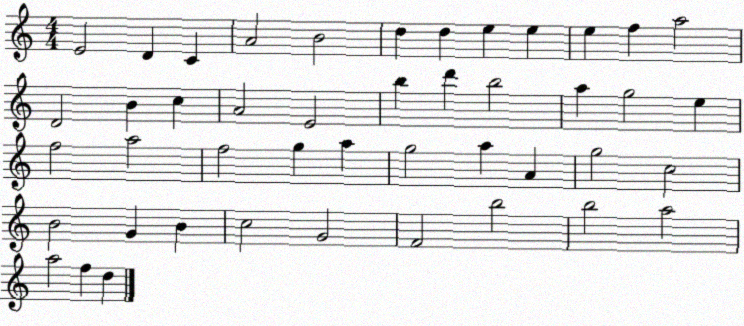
X:1
T:
M:4/4
L:1/8
K:C
E4 D2 C2 | A4 B4 | d2 d2 e2 e2 | e2 f2 a4 |
D4 B2 c2 | A4 E4 | b2 d'2 b4 | a2 g4 e2 |
f4 a4 | f4 g2 a2 | g4 a2 A2 | g4 c4 |
B4 G2 B2 | c4 G4 | F4 b4 | b4 a4 |
a4 f2 d2 |]